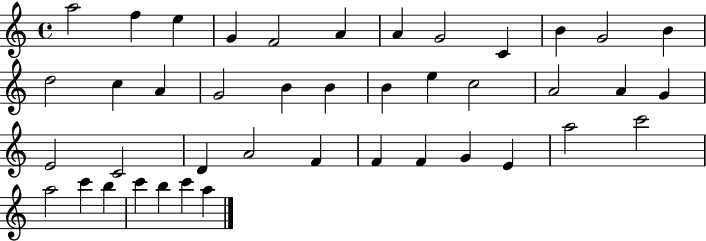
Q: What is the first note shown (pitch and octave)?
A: A5